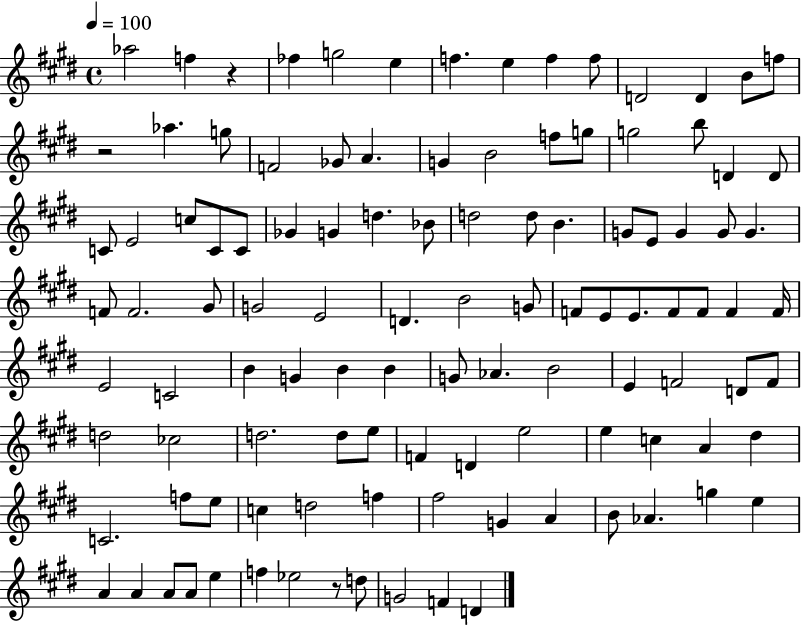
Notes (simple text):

Ab5/h F5/q R/q Fb5/q G5/h E5/q F5/q. E5/q F5/q F5/e D4/h D4/q B4/e F5/e R/h Ab5/q. G5/e F4/h Gb4/e A4/q. G4/q B4/h F5/e G5/e G5/h B5/e D4/q D4/e C4/e E4/h C5/e C4/e C4/e Gb4/q G4/q D5/q. Bb4/e D5/h D5/e B4/q. G4/e E4/e G4/q G4/e G4/q. F4/e F4/h. G#4/e G4/h E4/h D4/q. B4/h G4/e F4/e E4/e E4/e. F4/e F4/e F4/q F4/s E4/h C4/h B4/q G4/q B4/q B4/q G4/e Ab4/q. B4/h E4/q F4/h D4/e F4/e D5/h Cb5/h D5/h. D5/e E5/e F4/q D4/q E5/h E5/q C5/q A4/q D#5/q C4/h. F5/e E5/e C5/q D5/h F5/q F#5/h G4/q A4/q B4/e Ab4/q. G5/q E5/q A4/q A4/q A4/e A4/e E5/q F5/q Eb5/h R/e D5/e G4/h F4/q D4/q